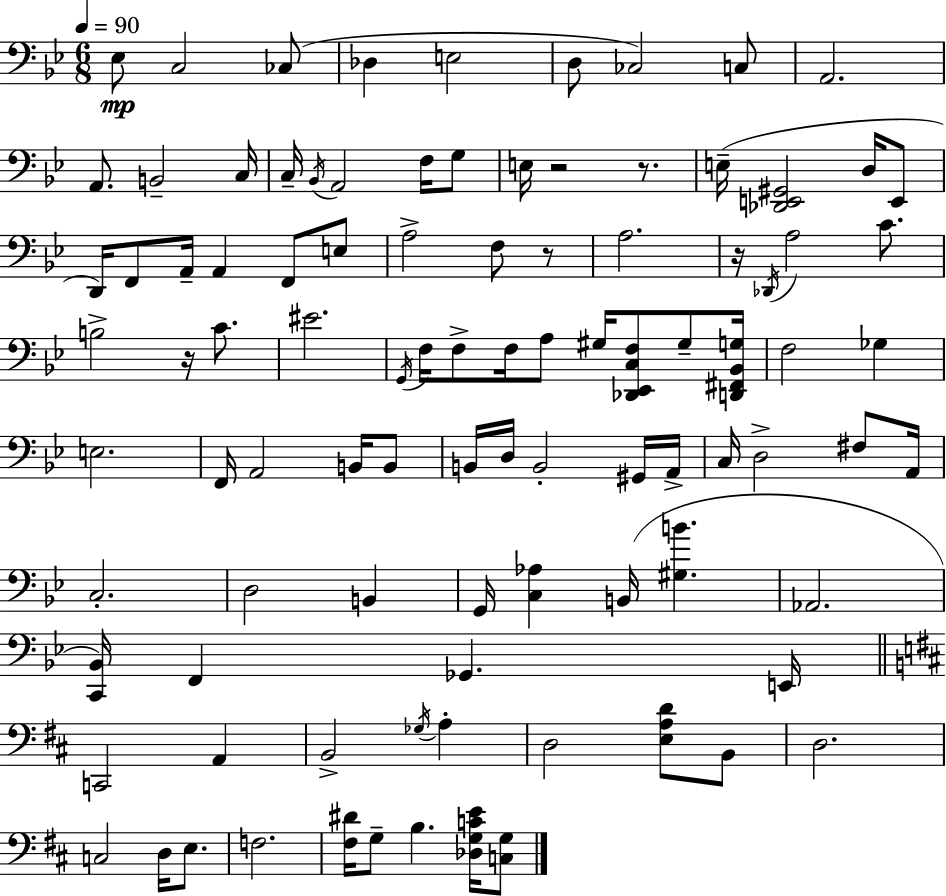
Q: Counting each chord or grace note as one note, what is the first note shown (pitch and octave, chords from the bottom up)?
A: Eb3